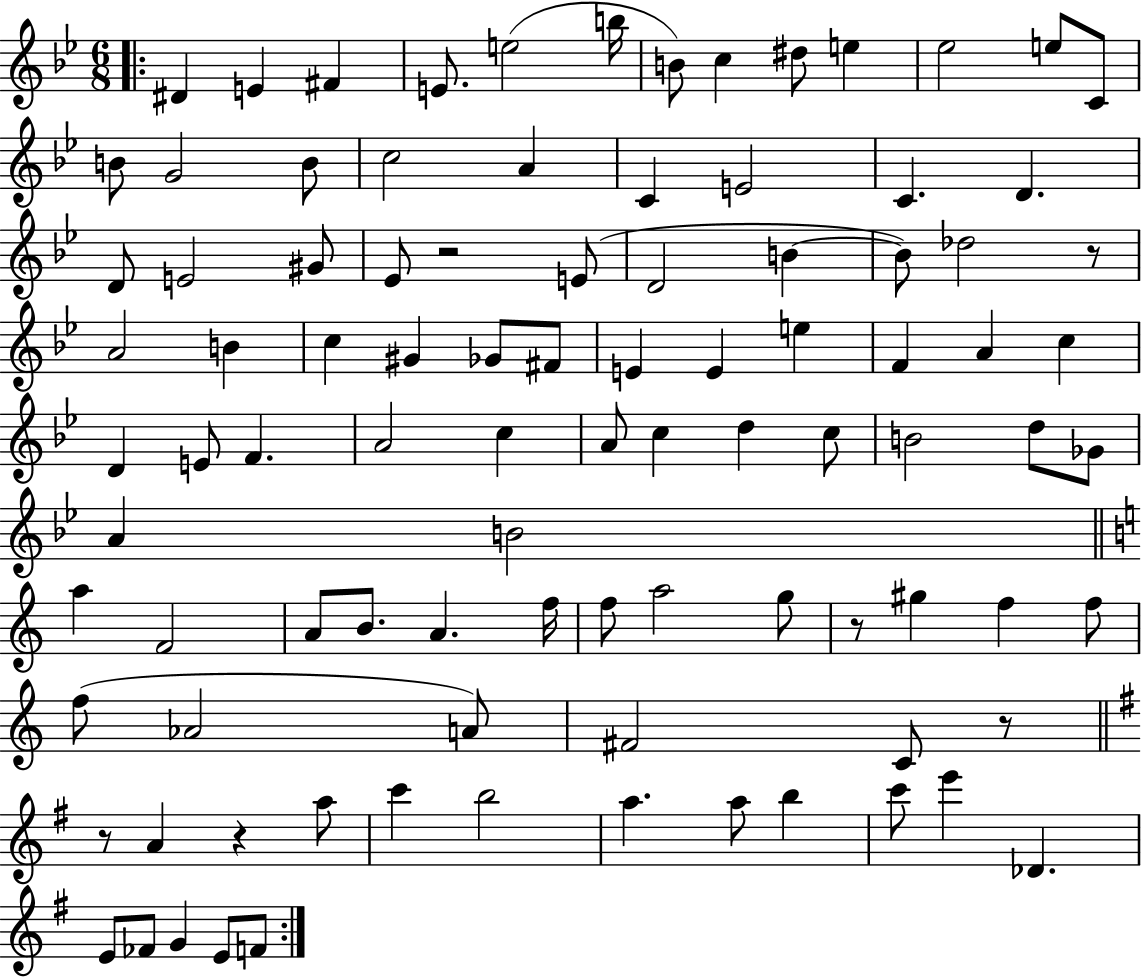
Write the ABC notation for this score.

X:1
T:
M:6/8
L:1/8
K:Bb
|: ^D2 =E2 ^F2 | =E3/2 (=e4 =b/2 | =B) c2 ^d =e2 | e4 =e C |
=B G4 =B | c4 A2 | C2 =E4 | C3 D3 |
D =E4 ^G | E z4 (=E | D4 =B2- | =B) _d4 z |
A4 =B2 | c2 ^G2 _G ^F | =E2 =E2 =e2 | F2 A2 c2 |
D2 =E F3 | A4 c2 | A c2 d2 c | =B4 d _G |
A2 =B4 ||
K:Am
a2 F4 | A B3/2 A3 f/2 | f a4 g | z ^g2 f2 f |
(f _A4 =A) | ^F4 C z ||
K:Em
z A2 z2 a | c'2 b4 | a3 a b2 | c' e'2 _D3 |
E _F G2 E =F :|